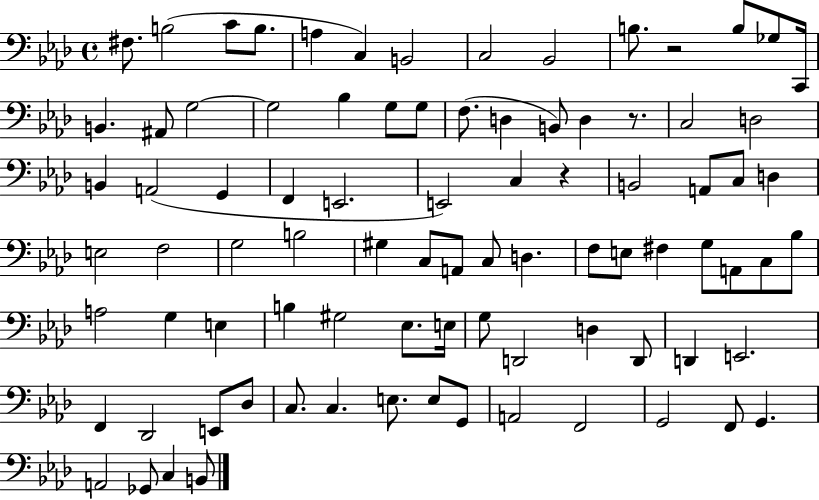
F#3/e. B3/h C4/e B3/e. A3/q C3/q B2/h C3/h Bb2/h B3/e. R/h B3/e Gb3/e C2/s B2/q. A#2/e G3/h G3/h Bb3/q G3/e G3/e F3/e. D3/q B2/e D3/q R/e. C3/h D3/h B2/q A2/h G2/q F2/q E2/h. E2/h C3/q R/q B2/h A2/e C3/e D3/q E3/h F3/h G3/h B3/h G#3/q C3/e A2/e C3/e D3/q. F3/e E3/e F#3/q G3/e A2/e C3/e Bb3/e A3/h G3/q E3/q B3/q G#3/h Eb3/e. E3/s G3/e D2/h D3/q D2/e D2/q E2/h. F2/q Db2/h E2/e Db3/e C3/e. C3/q. E3/e. E3/e G2/e A2/h F2/h G2/h F2/e G2/q. A2/h Gb2/e C3/q B2/e